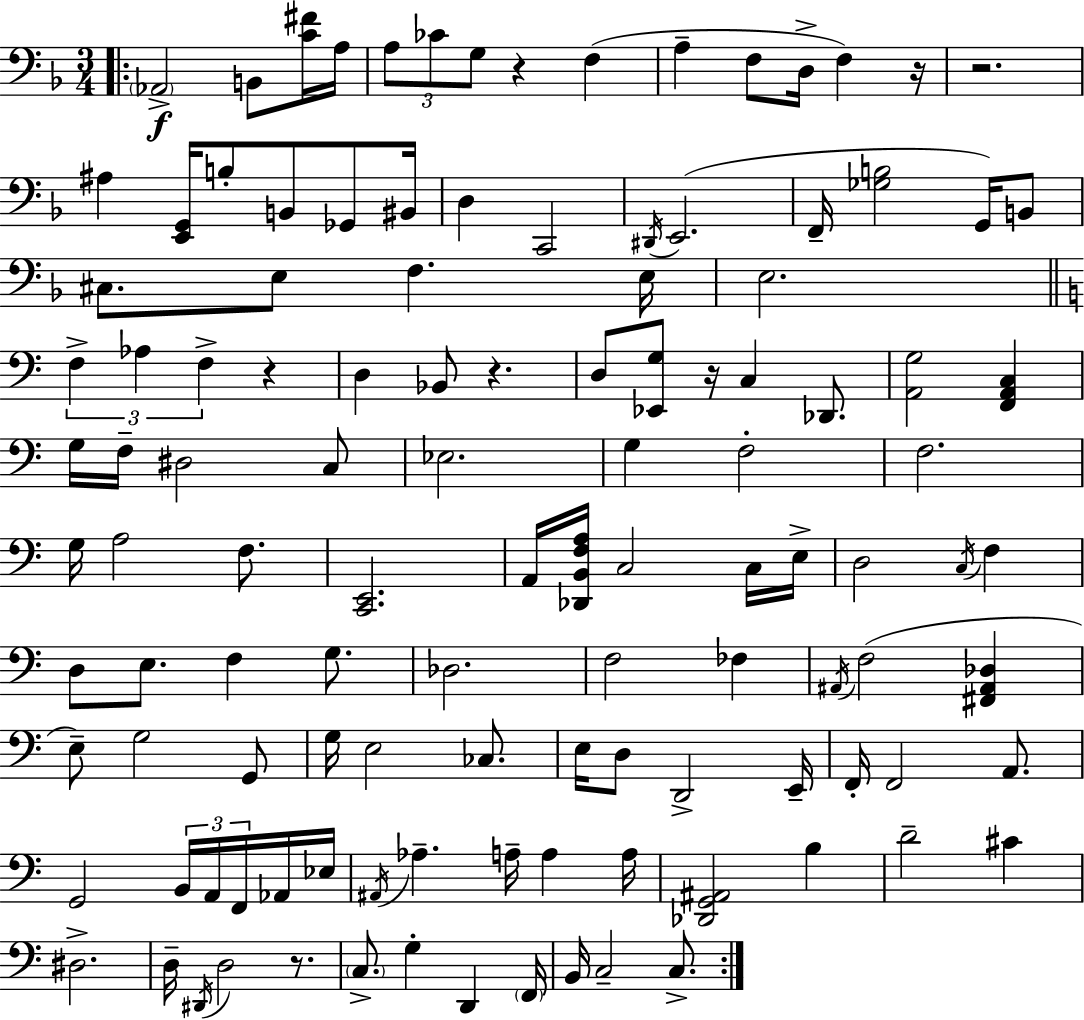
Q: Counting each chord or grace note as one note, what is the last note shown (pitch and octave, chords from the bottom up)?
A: C3